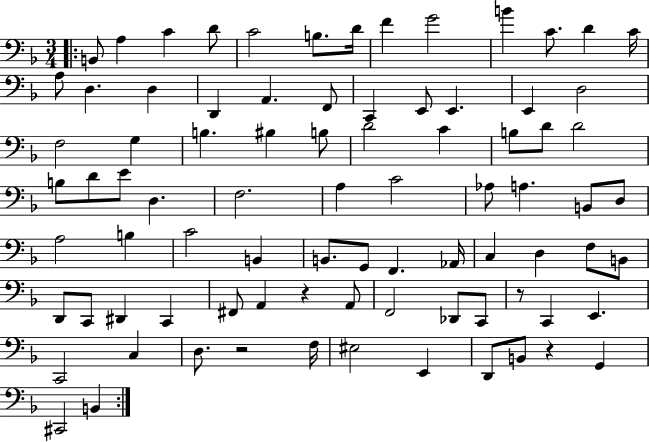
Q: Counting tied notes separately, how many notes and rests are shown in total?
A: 84